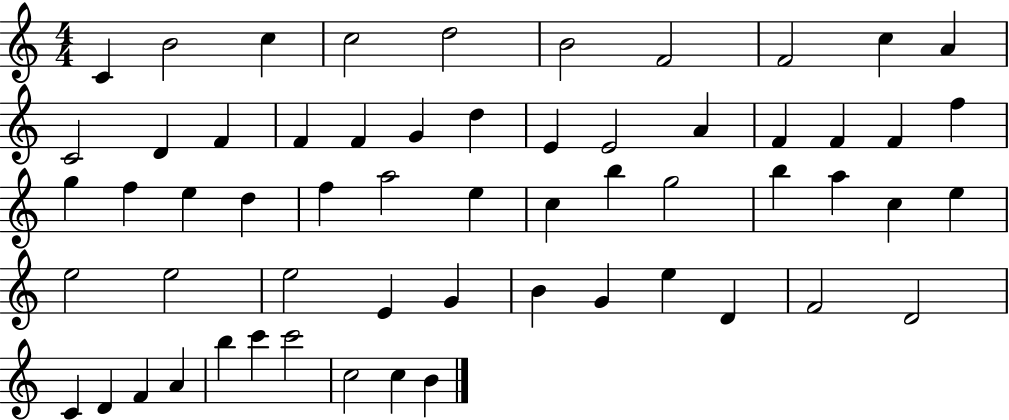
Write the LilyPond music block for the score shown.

{
  \clef treble
  \numericTimeSignature
  \time 4/4
  \key c \major
  c'4 b'2 c''4 | c''2 d''2 | b'2 f'2 | f'2 c''4 a'4 | \break c'2 d'4 f'4 | f'4 f'4 g'4 d''4 | e'4 e'2 a'4 | f'4 f'4 f'4 f''4 | \break g''4 f''4 e''4 d''4 | f''4 a''2 e''4 | c''4 b''4 g''2 | b''4 a''4 c''4 e''4 | \break e''2 e''2 | e''2 e'4 g'4 | b'4 g'4 e''4 d'4 | f'2 d'2 | \break c'4 d'4 f'4 a'4 | b''4 c'''4 c'''2 | c''2 c''4 b'4 | \bar "|."
}